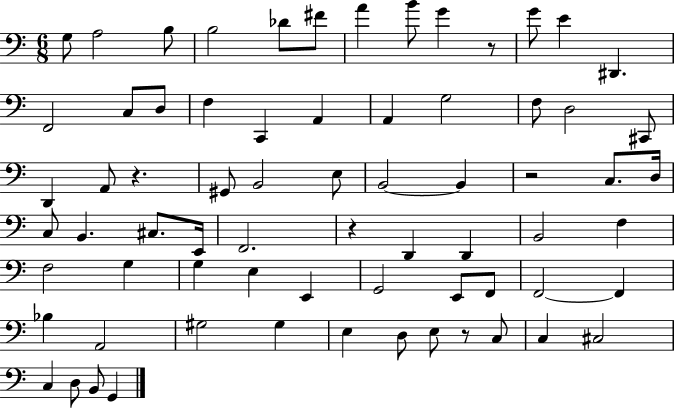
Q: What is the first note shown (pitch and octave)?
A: G3